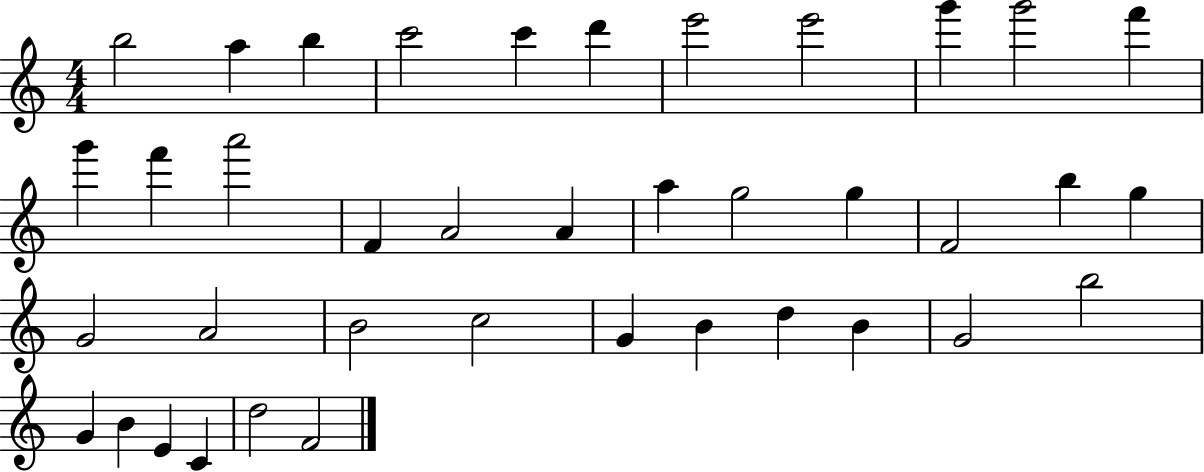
{
  \clef treble
  \numericTimeSignature
  \time 4/4
  \key c \major
  b''2 a''4 b''4 | c'''2 c'''4 d'''4 | e'''2 e'''2 | g'''4 g'''2 f'''4 | \break g'''4 f'''4 a'''2 | f'4 a'2 a'4 | a''4 g''2 g''4 | f'2 b''4 g''4 | \break g'2 a'2 | b'2 c''2 | g'4 b'4 d''4 b'4 | g'2 b''2 | \break g'4 b'4 e'4 c'4 | d''2 f'2 | \bar "|."
}